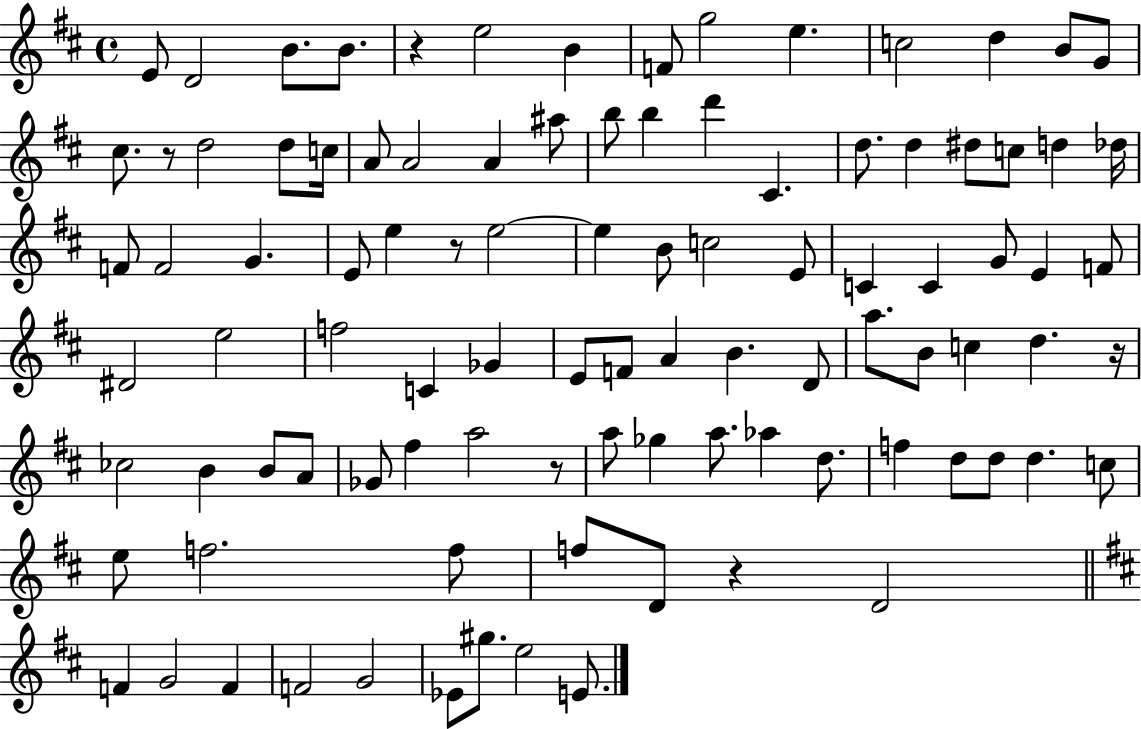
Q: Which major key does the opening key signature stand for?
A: D major